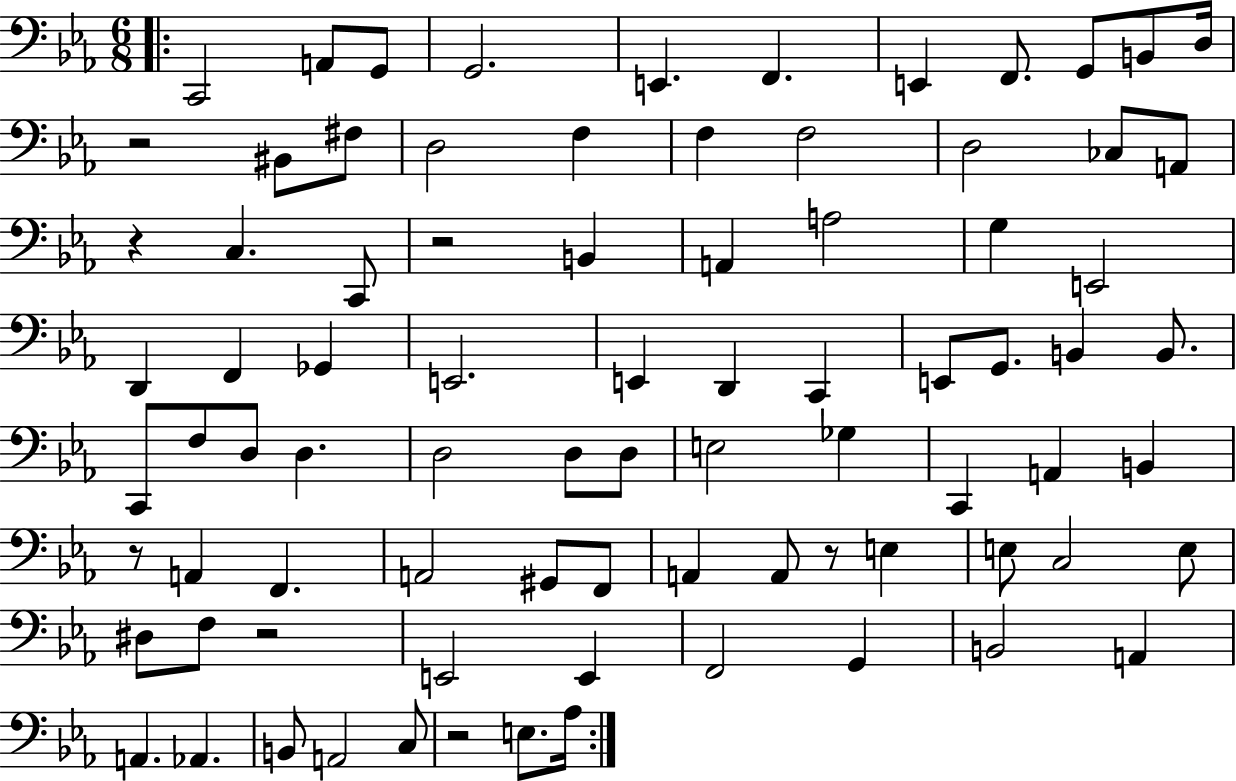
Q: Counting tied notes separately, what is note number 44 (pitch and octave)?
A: D3